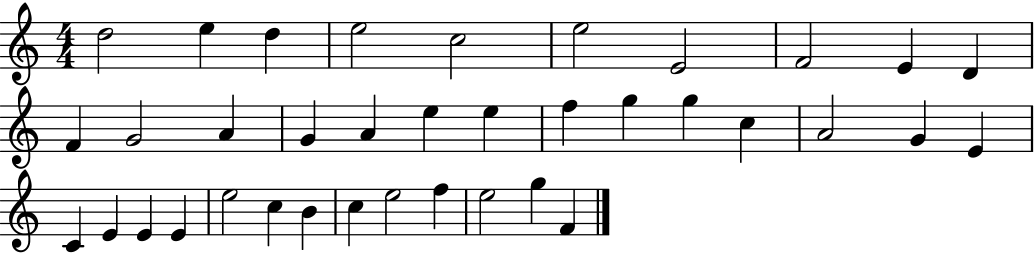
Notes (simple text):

D5/h E5/q D5/q E5/h C5/h E5/h E4/h F4/h E4/q D4/q F4/q G4/h A4/q G4/q A4/q E5/q E5/q F5/q G5/q G5/q C5/q A4/h G4/q E4/q C4/q E4/q E4/q E4/q E5/h C5/q B4/q C5/q E5/h F5/q E5/h G5/q F4/q